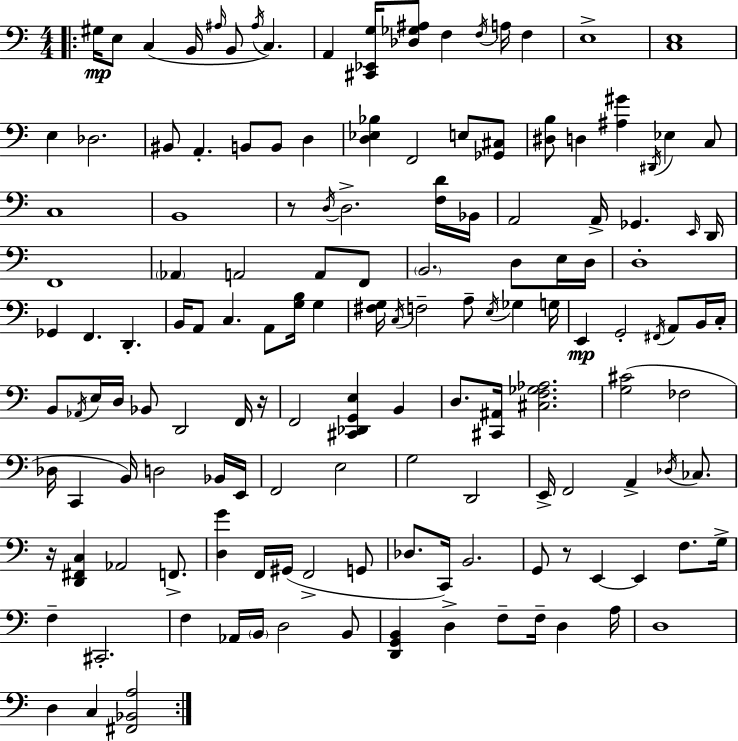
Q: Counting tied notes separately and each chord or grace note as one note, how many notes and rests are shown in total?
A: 144